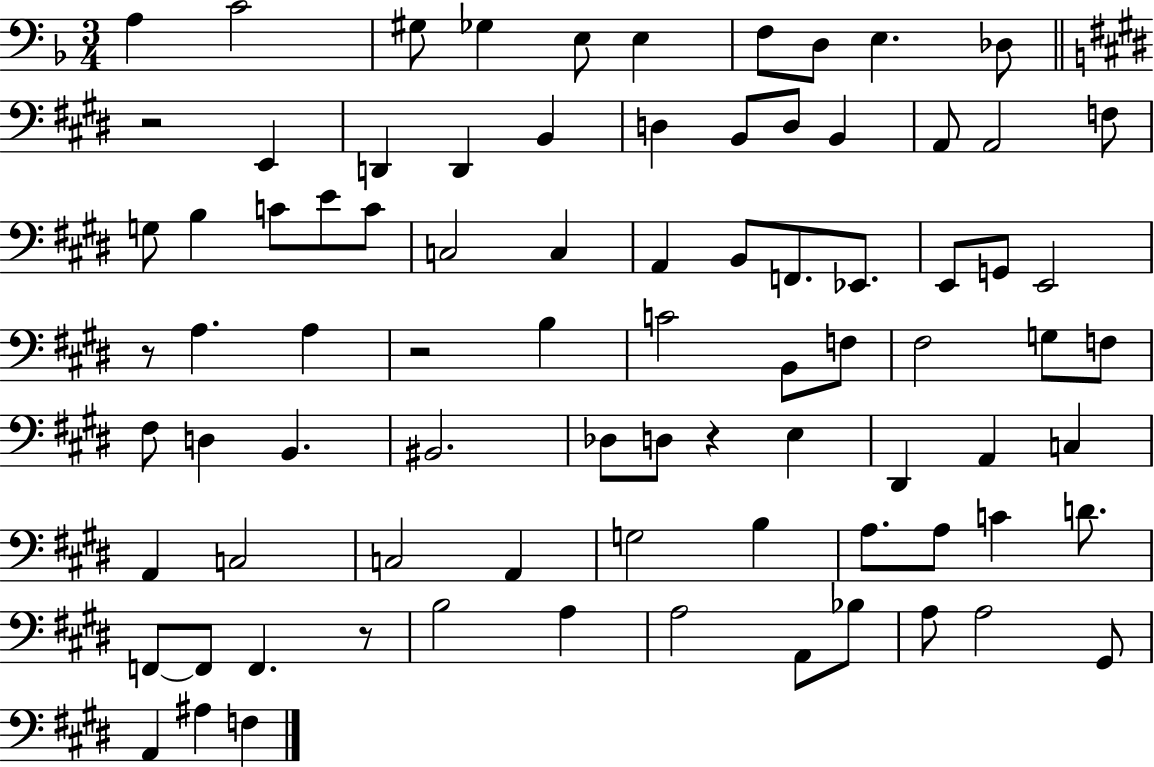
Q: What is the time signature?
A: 3/4